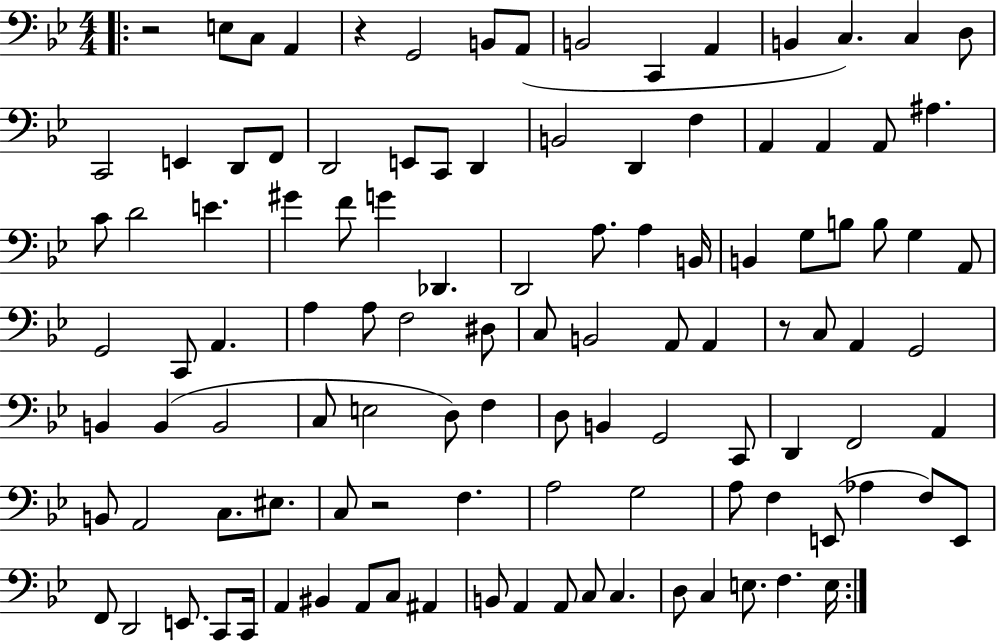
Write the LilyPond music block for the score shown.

{
  \clef bass
  \numericTimeSignature
  \time 4/4
  \key bes \major
  \repeat volta 2 { \bar ".|:" r2 e8 c8 a,4 | r4 g,2 b,8 a,8( | b,2 c,4 a,4 | b,4 c4.) c4 d8 | \break c,2 e,4 d,8 f,8 | d,2 e,8 c,8 d,4 | b,2 d,4 f4 | a,4 a,4 a,8 ais4. | \break c'8 d'2 e'4. | gis'4 f'8 g'4 des,4. | d,2 a8. a4 b,16 | b,4 g8 b8 b8 g4 a,8 | \break g,2 c,8 a,4. | a4 a8 f2 dis8 | c8 b,2 a,8 a,4 | r8 c8 a,4 g,2 | \break b,4 b,4( b,2 | c8 e2 d8) f4 | d8 b,4 g,2 c,8 | d,4 f,2 a,4 | \break b,8 a,2 c8. eis8. | c8 r2 f4. | a2 g2 | a8 f4 e,8( aes4 f8) e,8 | \break f,8 d,2 e,8. c,8 c,16 | a,4 bis,4 a,8 c8 ais,4 | b,8 a,4 a,8 c8 c4. | d8 c4 e8. f4. e16 | \break }
}